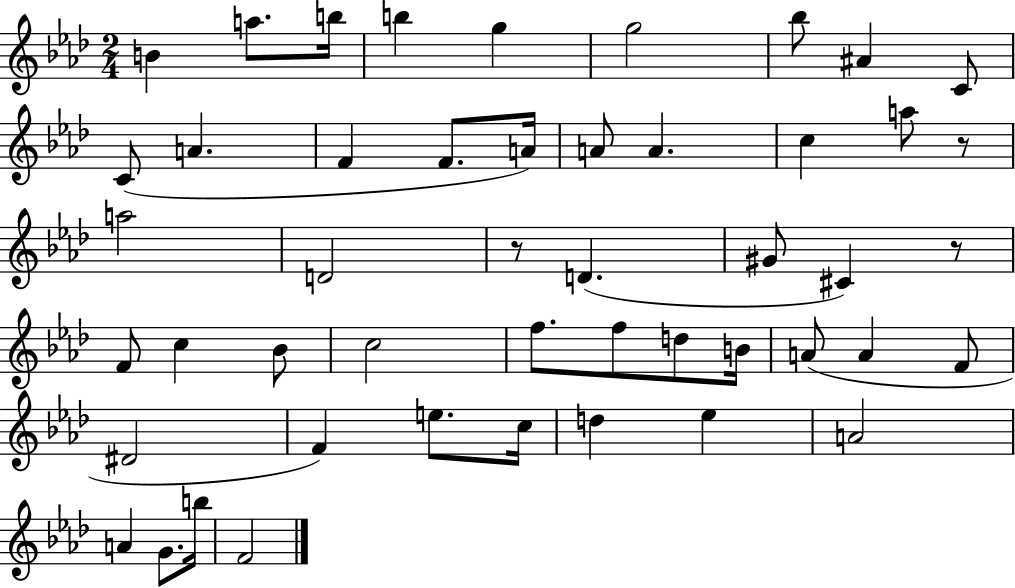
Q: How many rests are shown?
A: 3